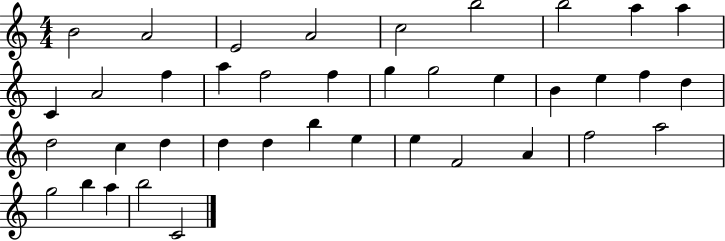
{
  \clef treble
  \numericTimeSignature
  \time 4/4
  \key c \major
  b'2 a'2 | e'2 a'2 | c''2 b''2 | b''2 a''4 a''4 | \break c'4 a'2 f''4 | a''4 f''2 f''4 | g''4 g''2 e''4 | b'4 e''4 f''4 d''4 | \break d''2 c''4 d''4 | d''4 d''4 b''4 e''4 | e''4 f'2 a'4 | f''2 a''2 | \break g''2 b''4 a''4 | b''2 c'2 | \bar "|."
}